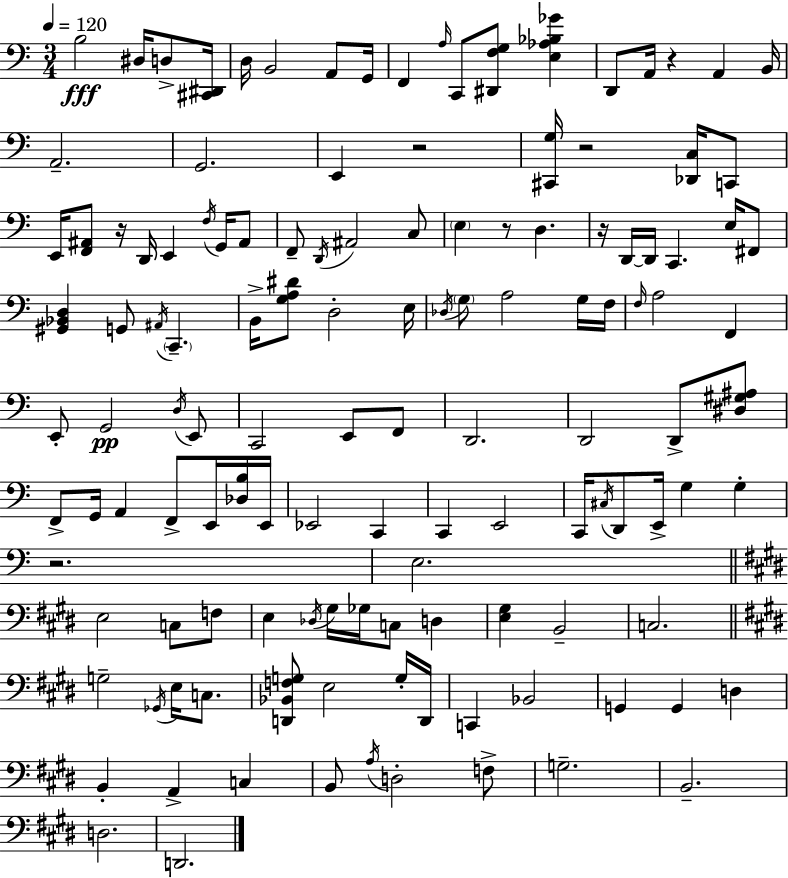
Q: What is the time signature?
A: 3/4